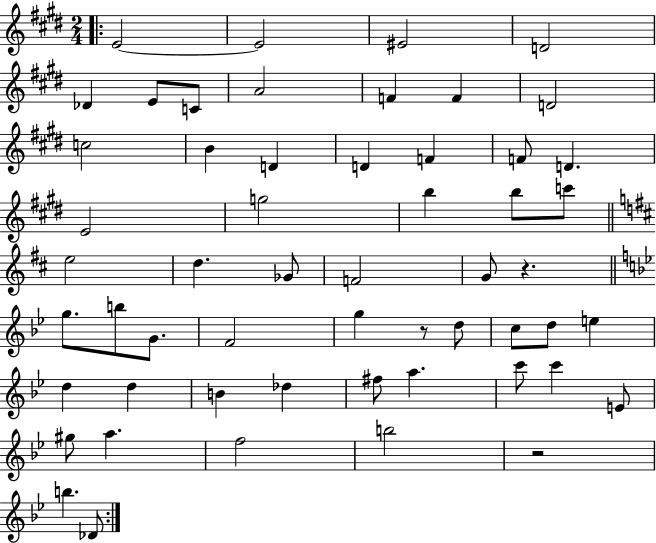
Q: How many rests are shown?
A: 3